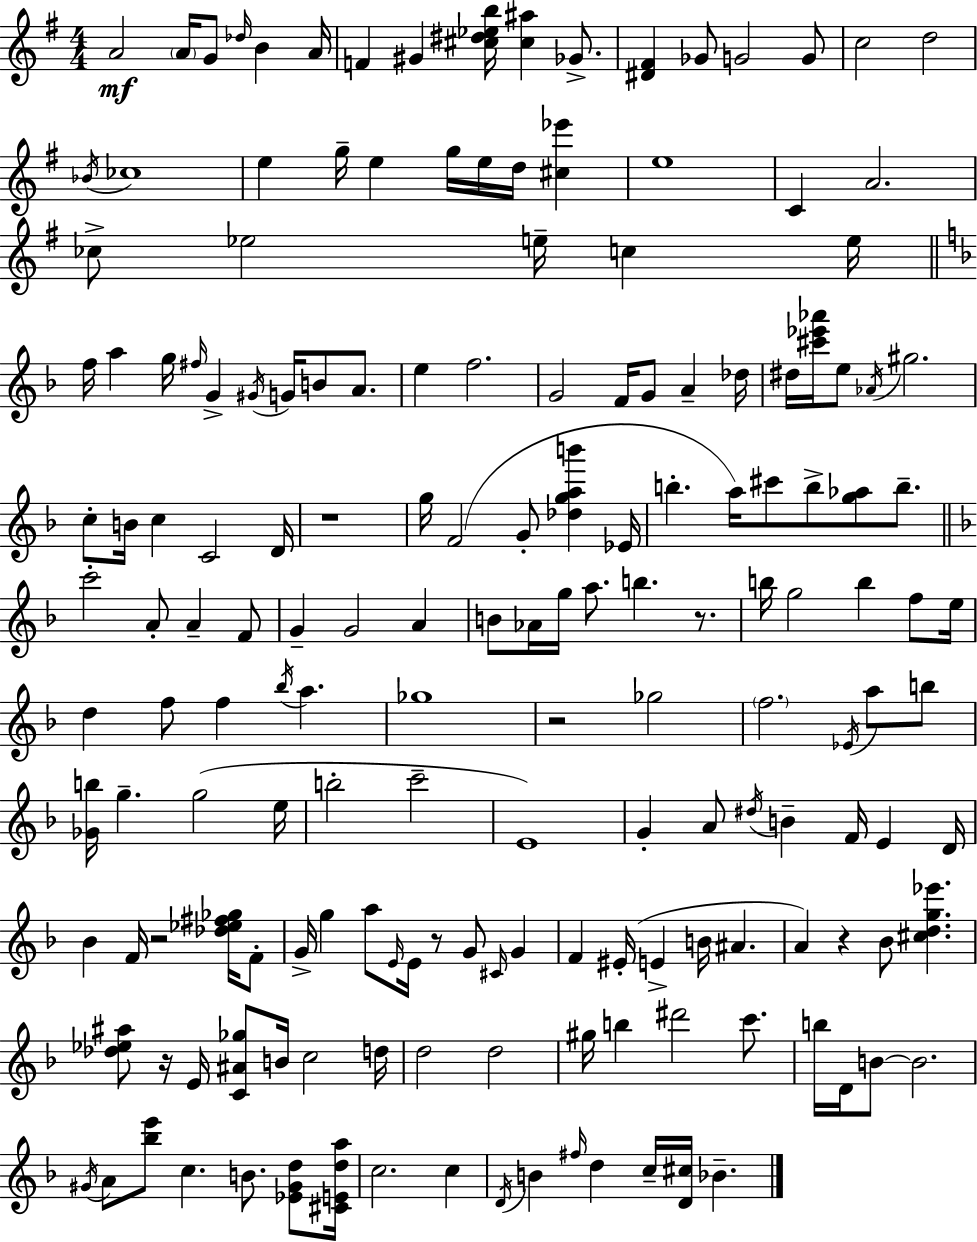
A4/h A4/s G4/e {Db5/s} B4/q A4/s F4/q G#4/q [C#5,D#5,Eb5,B5]/s [C#5,A#5]/q Gb4/e. [D#4,F#4]/q Gb4/e G4/h G4/e C5/h D5/h {Bb4/s} Cb5/w E5/q G5/s E5/q G5/s E5/s D5/s [C#5,Eb6]/q E5/w C4/q A4/h. Cb5/e Eb5/h E5/s C5/q E5/s F5/s A5/q G5/s {F#5/s} G4/q {G#4/s} G4/s B4/e A4/e. E5/q F5/h. G4/h F4/s G4/e A4/q Db5/s D#5/s [C#6,Eb6,Ab6]/s E5/e {Ab4/s} G#5/h. C5/e B4/s C5/q C4/h D4/s R/w G5/s F4/h G4/e [Db5,G5,A5,B6]/q Eb4/s B5/q. A5/s C#6/e B5/e [G5,Ab5]/e B5/e. C6/h A4/e A4/q F4/e G4/q G4/h A4/q B4/e Ab4/s G5/s A5/e. B5/q. R/e. B5/s G5/h B5/q F5/e E5/s D5/q F5/e F5/q {Bb5/s} A5/q. Gb5/w R/h Gb5/h F5/h. {Eb4/s} A5/e B5/e [Gb4,B5]/s G5/q. G5/h E5/s B5/h C6/h E4/w G4/q A4/e {D#5/s} B4/q F4/s E4/q D4/s Bb4/q F4/s R/h [Db5,Eb5,F#5,Gb5]/s F4/e G4/s G5/q A5/e {E4/s} E4/s R/e G4/e {C#4/s} G4/q F4/q E#4/s E4/q B4/s A#4/q. A4/q R/q Bb4/e [C#5,D5,G5,Eb6]/q. [Db5,Eb5,A#5]/e R/s E4/s [C4,A#4,Gb5]/e B4/s C5/h D5/s D5/h D5/h G#5/s B5/q D#6/h C6/e. B5/s D4/s B4/e B4/h. {G#4/s} A4/e [Bb5,E6]/e C5/q. B4/e. [Eb4,G#4,D5]/e [C#4,E4,D5,A5]/s C5/h. C5/q {D4/s} B4/q {F#5/s} D5/q C5/s [D4,C#5]/s Bb4/q.